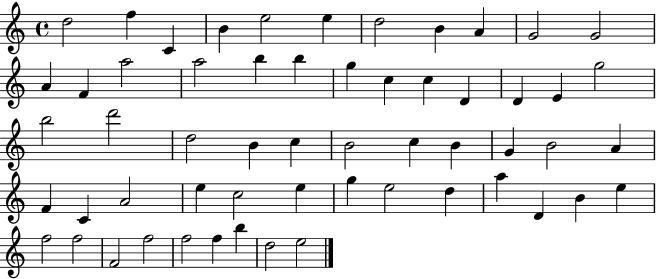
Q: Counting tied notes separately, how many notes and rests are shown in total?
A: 57